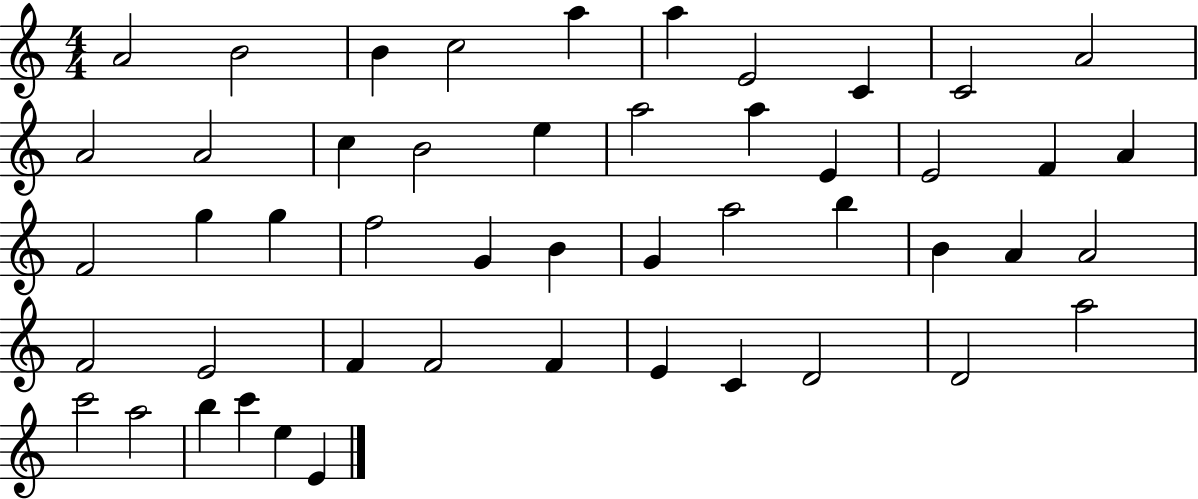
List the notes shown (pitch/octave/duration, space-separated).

A4/h B4/h B4/q C5/h A5/q A5/q E4/h C4/q C4/h A4/h A4/h A4/h C5/q B4/h E5/q A5/h A5/q E4/q E4/h F4/q A4/q F4/h G5/q G5/q F5/h G4/q B4/q G4/q A5/h B5/q B4/q A4/q A4/h F4/h E4/h F4/q F4/h F4/q E4/q C4/q D4/h D4/h A5/h C6/h A5/h B5/q C6/q E5/q E4/q